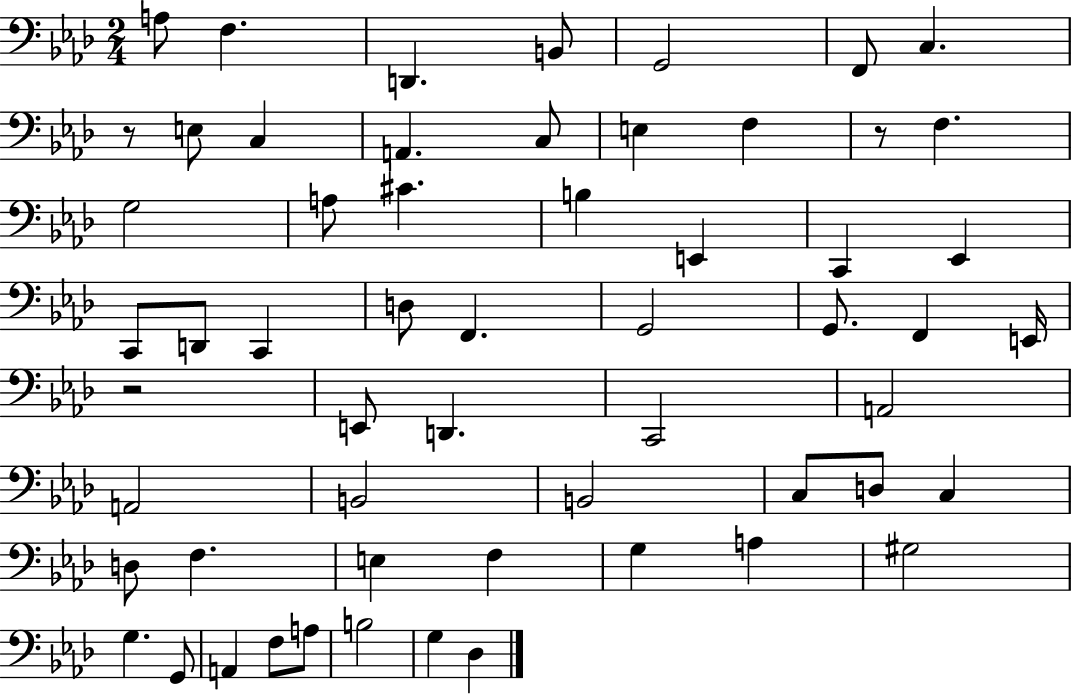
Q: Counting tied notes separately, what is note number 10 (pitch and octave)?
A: A2